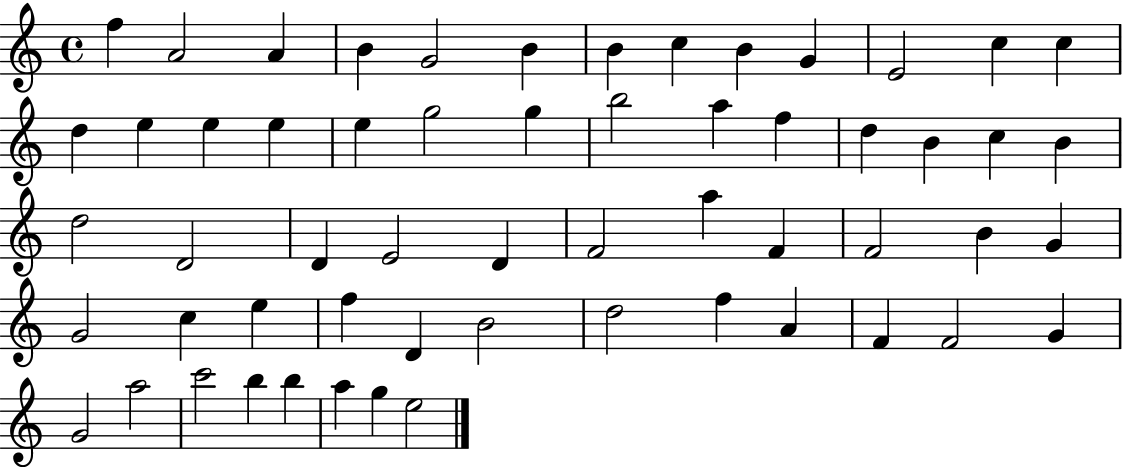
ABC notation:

X:1
T:
M:C
L:1/8
K:C
f2 A4 A2 | B2 G4 B2 | B2 c2 B2 G2 | E4 c2 c2 |
d2 e2 e2 e2 | e2 g4 g2 | b4 a2 f2 | d2 B2 c2 B2 |
d4 D4 | D2 E4 D2 | F4 a2 F2 | F4 B2 G2 |
G4 c2 e2 | f2 D2 B4 | d4 f2 A2 | F2 F4 G2 |
G4 a4 | c'4 b2 b2 | a2 g2 e4 |]